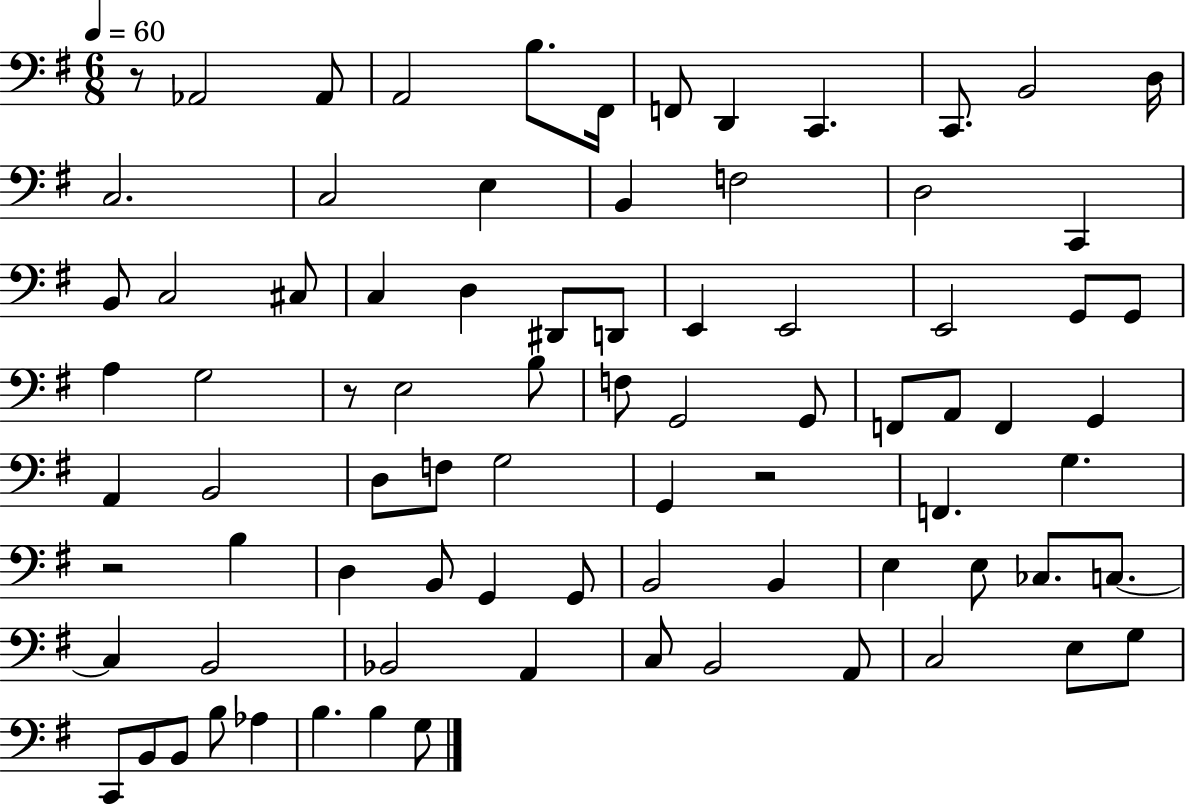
{
  \clef bass
  \numericTimeSignature
  \time 6/8
  \key g \major
  \tempo 4 = 60
  r8 aes,2 aes,8 | a,2 b8. fis,16 | f,8 d,4 c,4. | c,8. b,2 d16 | \break c2. | c2 e4 | b,4 f2 | d2 c,4 | \break b,8 c2 cis8 | c4 d4 dis,8 d,8 | e,4 e,2 | e,2 g,8 g,8 | \break a4 g2 | r8 e2 b8 | f8 g,2 g,8 | f,8 a,8 f,4 g,4 | \break a,4 b,2 | d8 f8 g2 | g,4 r2 | f,4. g4. | \break r2 b4 | d4 b,8 g,4 g,8 | b,2 b,4 | e4 e8 ces8. c8.~ | \break c4 b,2 | bes,2 a,4 | c8 b,2 a,8 | c2 e8 g8 | \break c,8 b,8 b,8 b8 aes4 | b4. b4 g8 | \bar "|."
}